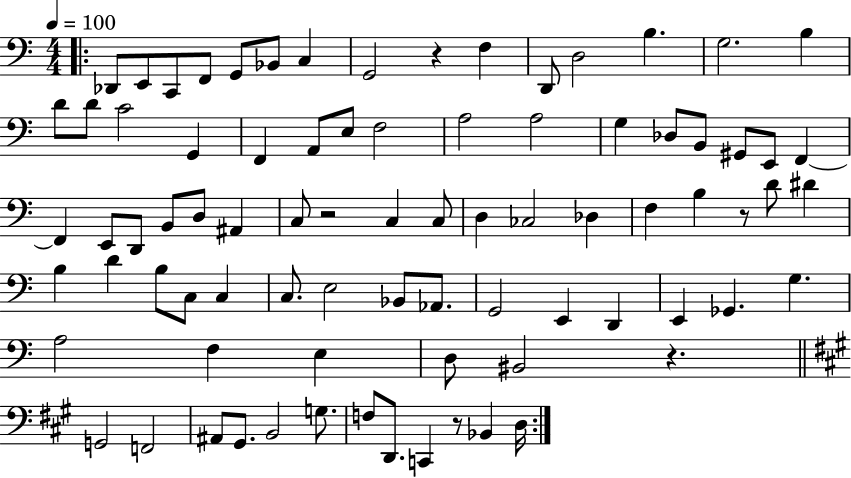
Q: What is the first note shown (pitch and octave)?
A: Db2